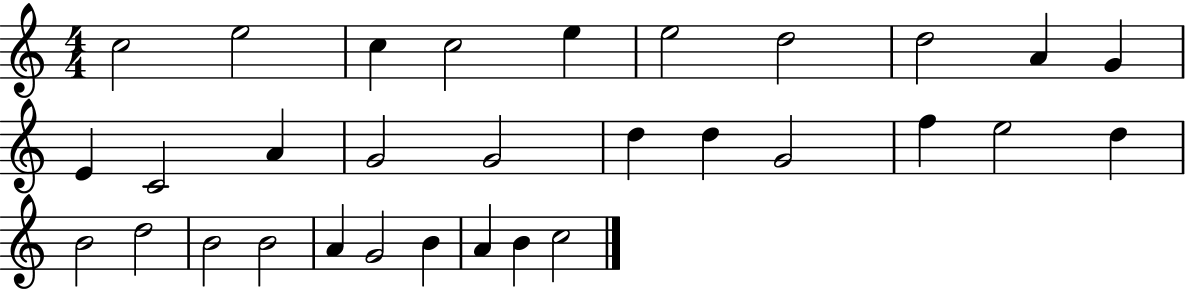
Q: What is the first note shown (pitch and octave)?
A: C5